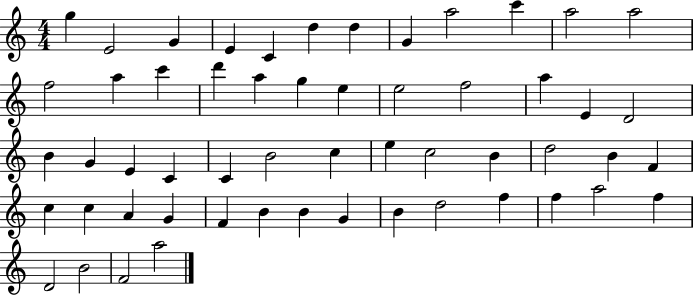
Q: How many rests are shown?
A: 0